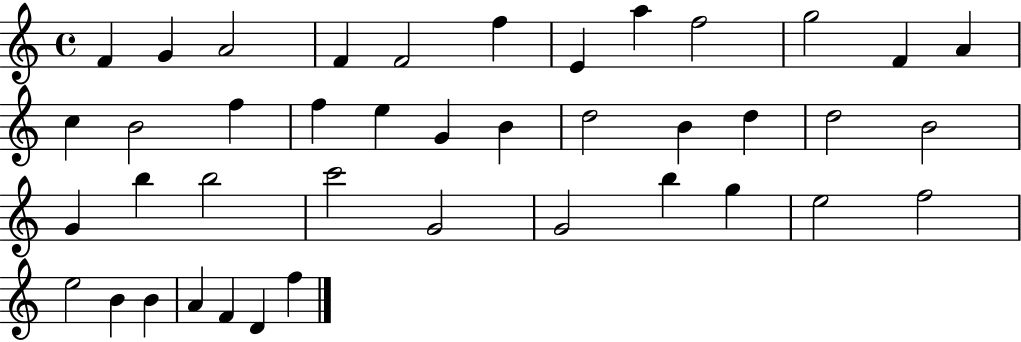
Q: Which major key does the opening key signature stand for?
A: C major